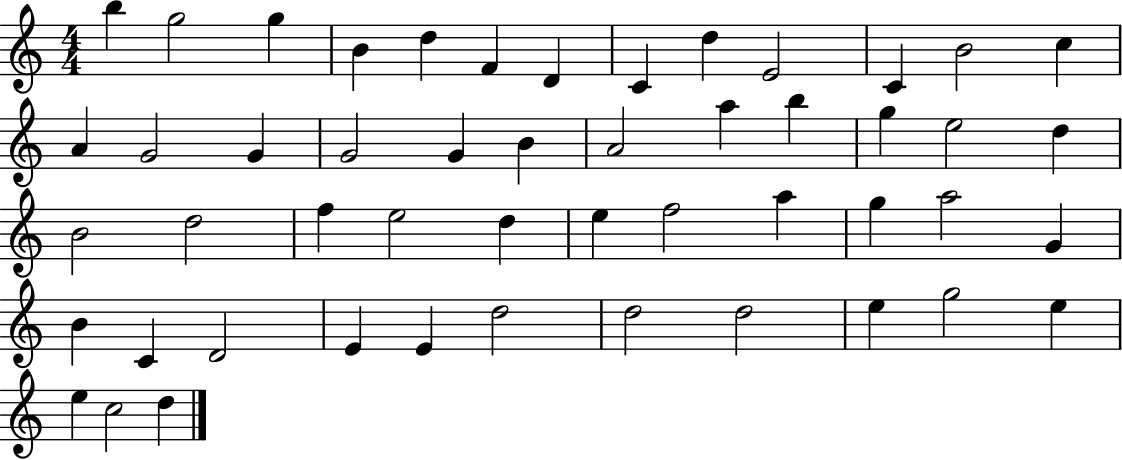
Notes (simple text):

B5/q G5/h G5/q B4/q D5/q F4/q D4/q C4/q D5/q E4/h C4/q B4/h C5/q A4/q G4/h G4/q G4/h G4/q B4/q A4/h A5/q B5/q G5/q E5/h D5/q B4/h D5/h F5/q E5/h D5/q E5/q F5/h A5/q G5/q A5/h G4/q B4/q C4/q D4/h E4/q E4/q D5/h D5/h D5/h E5/q G5/h E5/q E5/q C5/h D5/q